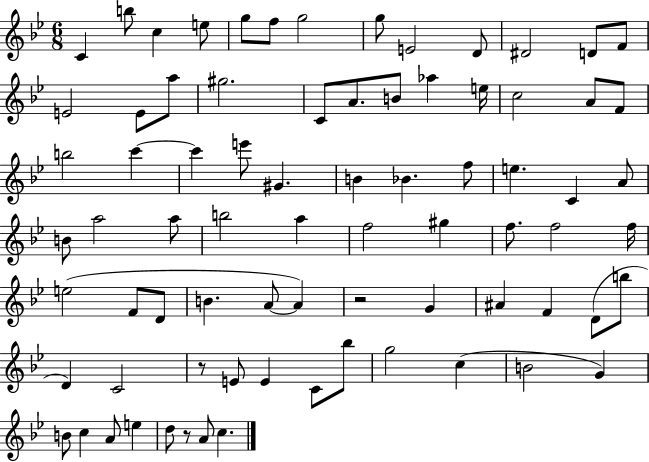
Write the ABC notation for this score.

X:1
T:
M:6/8
L:1/8
K:Bb
C2 =b c2 =e | g f g4 | g =E4 D | ^D4 =D F |
=E4 =E a | ^g6 | C A3/2 =B _a2 =e/2 | c4 A F |
=b4 c'2- | c'2 =e' ^G3 | =B2 _B3 f | =e3 C2 A |
=B a4 a | =b4 a2 | f4 ^g2 | f3/2 f4 f/2 |
(=e4 F D | =B3 A- A2) | z4 G2 | ^A2 F2 (D =b |
D2) C4 | z =E =E2 C b | g4 (c2 | =B4 G2) |
=B c2 A =e2 | d z A c3 |]